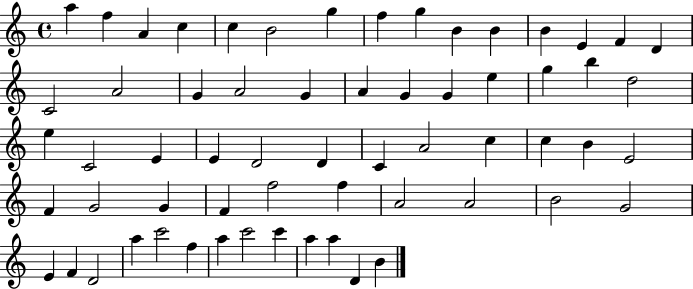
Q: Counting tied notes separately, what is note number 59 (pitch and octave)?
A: A5